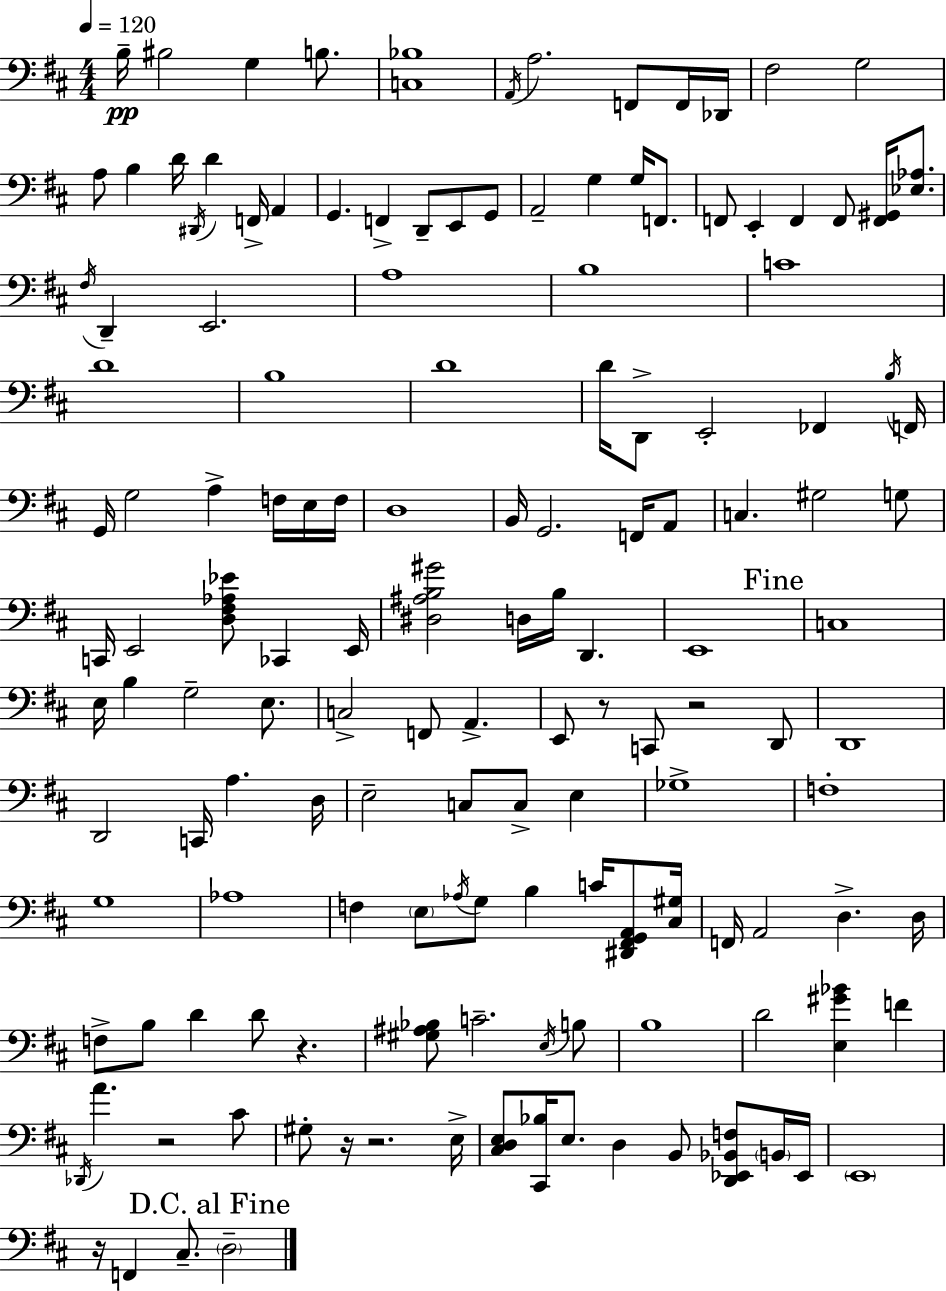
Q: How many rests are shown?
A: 7